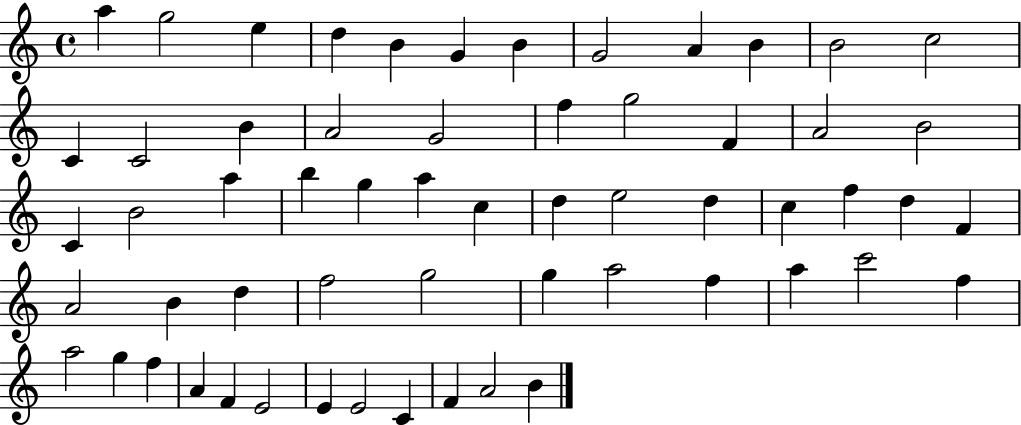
X:1
T:
M:C
L:1/8
K:C
a2 g4 e2 | d2 B2 G2 B2 | G4 A2 B2 | B4 c4 |
C2 C4 B2 | A4 G4 | f2 g4 F2 | A4 B4 |
C2 B4 a2 | b2 g2 a2 c2 | d2 e4 d2 | c2 f2 d2 F2 |
A4 B2 d2 | f4 g4 | g2 a4 f2 | a2 c'4 f2 |
a4 g2 f2 | A2 F2 E4 | E2 E4 C2 | F2 A4 B2 |]